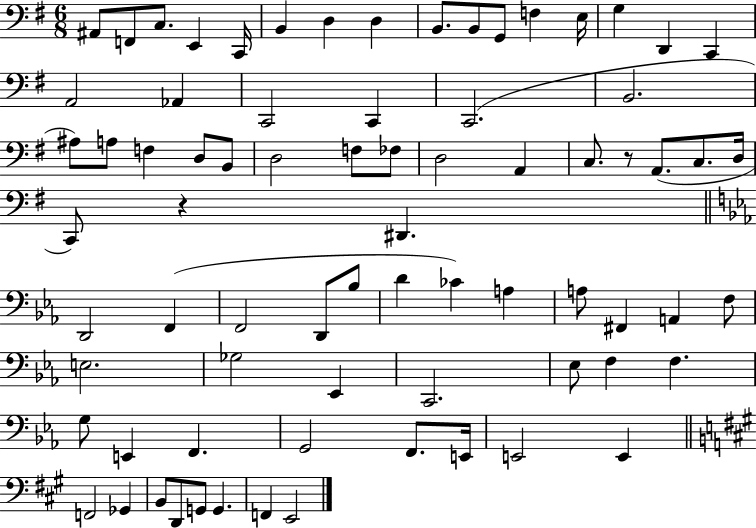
X:1
T:
M:6/8
L:1/8
K:G clef=bass
^A,, =F,, C,3/2 E,,2 C,,/2 | B,,2 D,2 D,2 | B,,3/2 B,, G,, =F,2 E,/2 | G,2 D,,2 C,,2 |
A,,4 _A,,2 | C,,4 C,,2 | (C,,6 | B,,6 |
^A,) =A, =F,2 D, B,, | D,4 =F, _F, | D,4 A,,2 | C,3/2 z (A,,3/2 C,3/2 D,/2 |
C,,) z2 ^D,,3 ||
K:Cm clef=bass
D,,4 (F,,2 | F,,4 D,, B, | D2 _C2) =A,2 | =A, ^F,,2 =A,,2 =F, |
=E,6 | _G,4 E,,2 | C,,6 | E, F,2 F,3 |
G, =E,,2 F,,3 | G,,4 F,,3/2 =E,,/2 | =E,,4 =E,,2 ||
K:A clef=bass
=F,,4 _G,,2 | B,, D,, =G,, =G,,3 | =F,,2 E,,4 |]